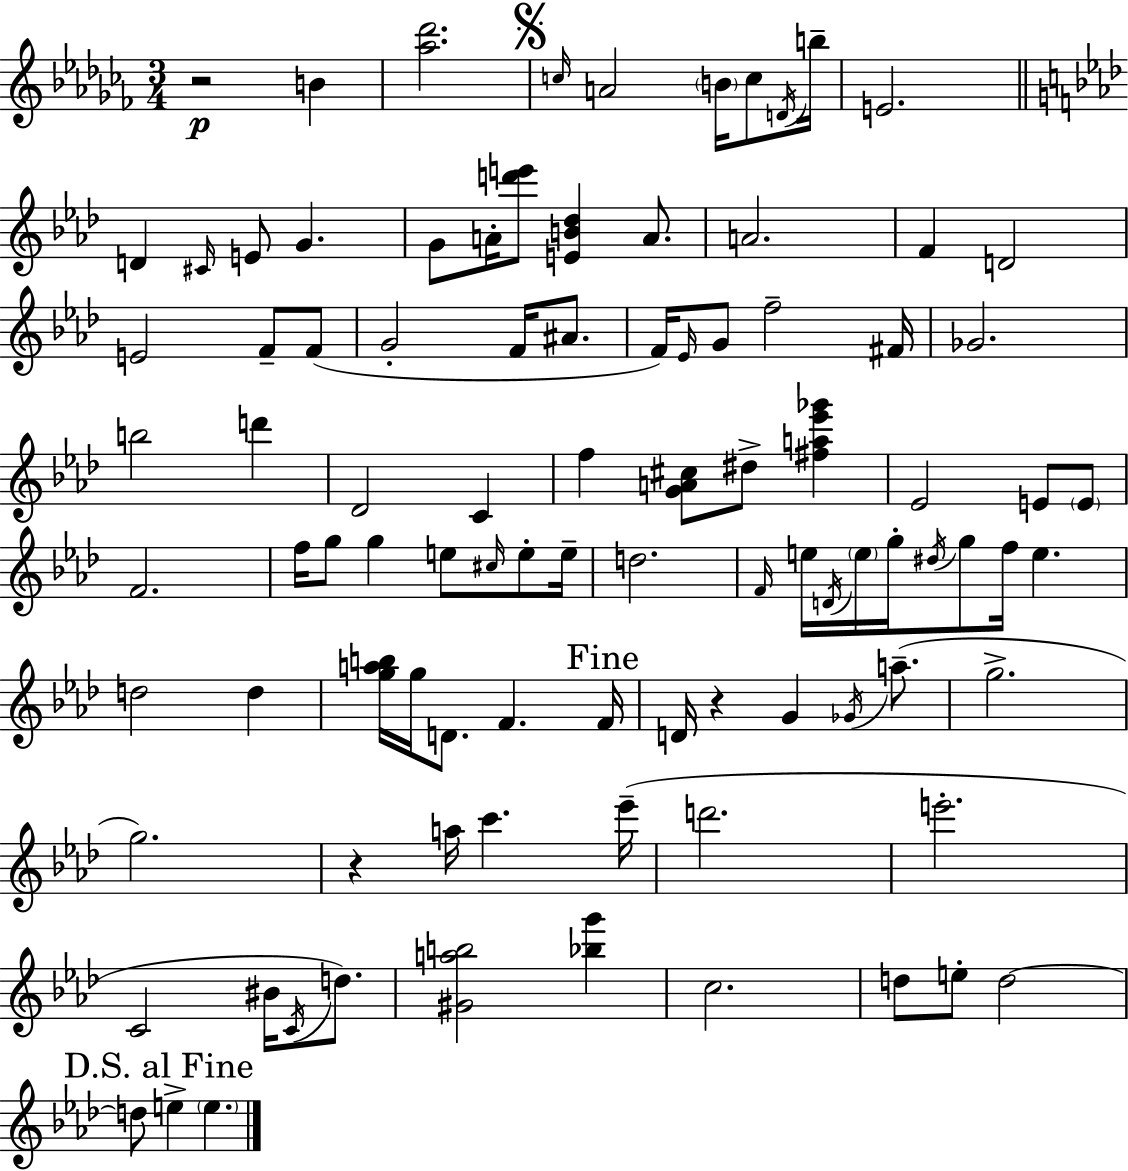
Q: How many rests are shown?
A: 3